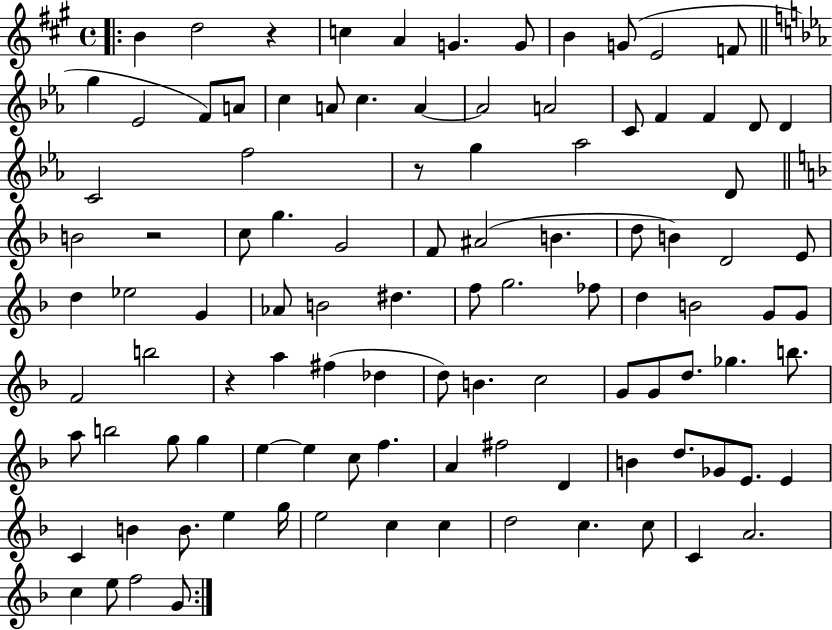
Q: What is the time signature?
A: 4/4